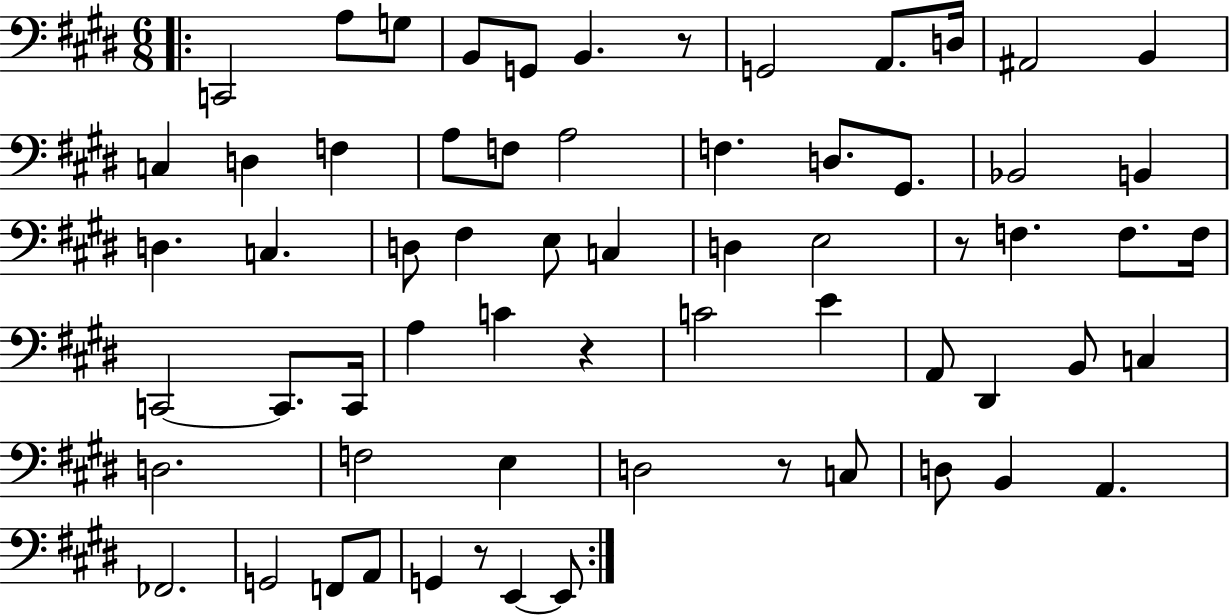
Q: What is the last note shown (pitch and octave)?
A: E2